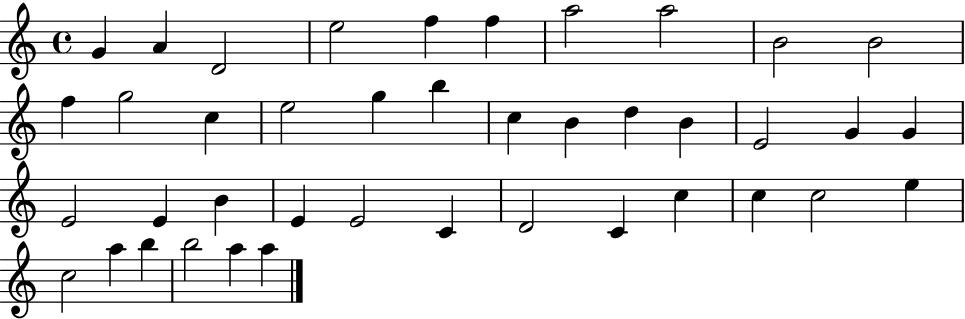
{
  \clef treble
  \time 4/4
  \defaultTimeSignature
  \key c \major
  g'4 a'4 d'2 | e''2 f''4 f''4 | a''2 a''2 | b'2 b'2 | \break f''4 g''2 c''4 | e''2 g''4 b''4 | c''4 b'4 d''4 b'4 | e'2 g'4 g'4 | \break e'2 e'4 b'4 | e'4 e'2 c'4 | d'2 c'4 c''4 | c''4 c''2 e''4 | \break c''2 a''4 b''4 | b''2 a''4 a''4 | \bar "|."
}